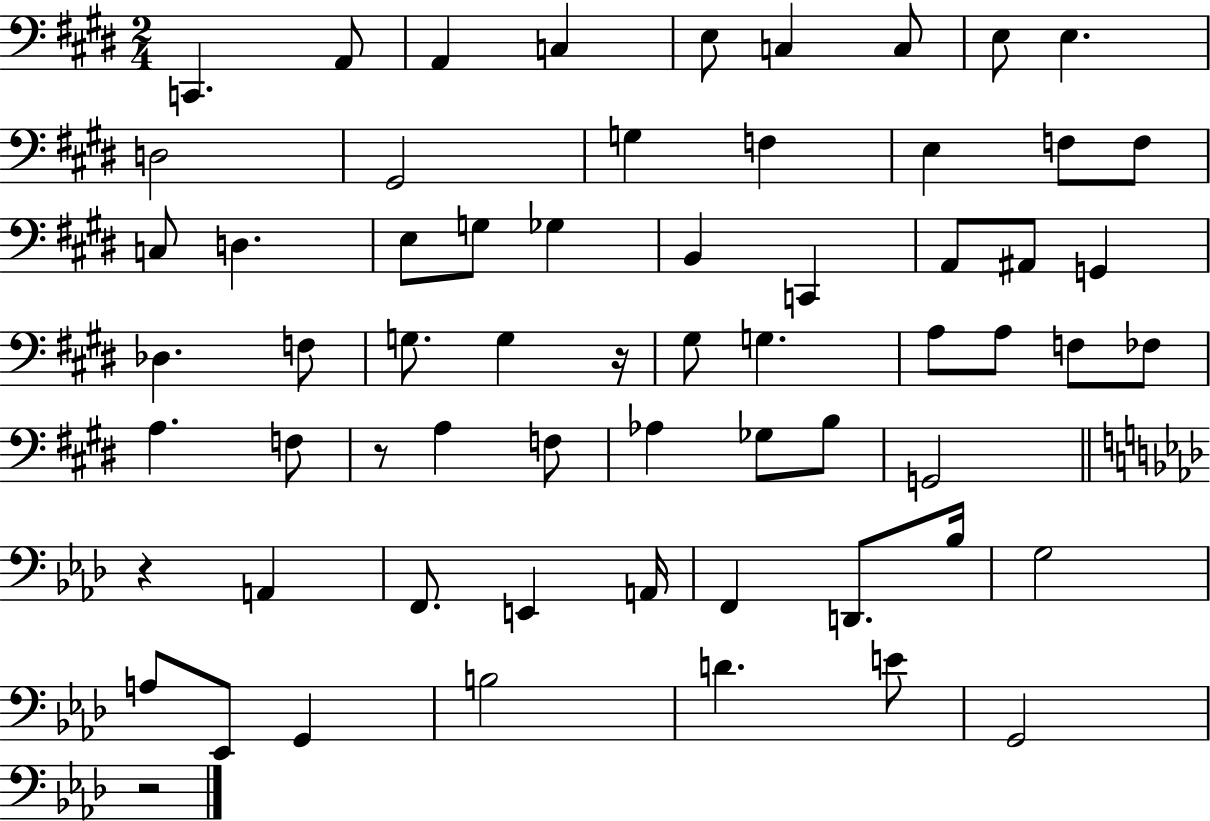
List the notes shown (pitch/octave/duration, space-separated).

C2/q. A2/e A2/q C3/q E3/e C3/q C3/e E3/e E3/q. D3/h G#2/h G3/q F3/q E3/q F3/e F3/e C3/e D3/q. E3/e G3/e Gb3/q B2/q C2/q A2/e A#2/e G2/q Db3/q. F3/e G3/e. G3/q R/s G#3/e G3/q. A3/e A3/e F3/e Fb3/e A3/q. F3/e R/e A3/q F3/e Ab3/q Gb3/e B3/e G2/h R/q A2/q F2/e. E2/q A2/s F2/q D2/e. Bb3/s G3/h A3/e Eb2/e G2/q B3/h D4/q. E4/e G2/h R/h